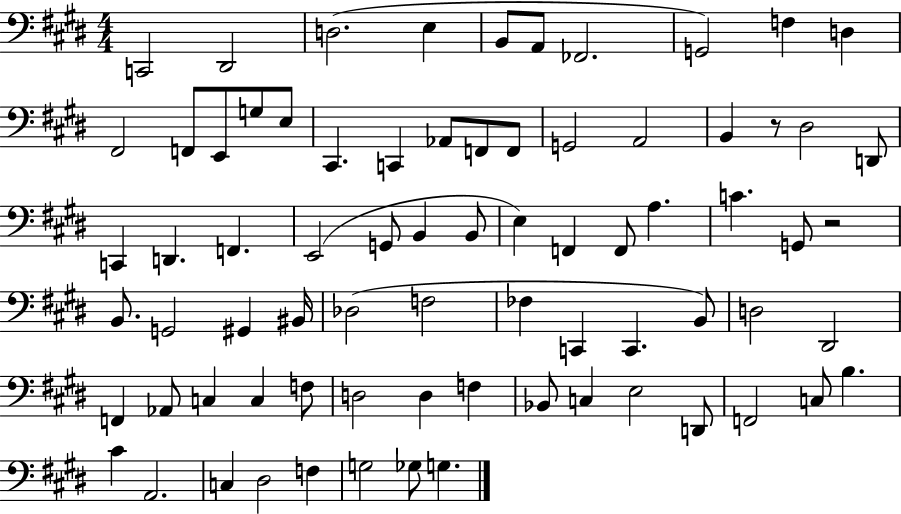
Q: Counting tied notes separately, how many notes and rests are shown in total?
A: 75